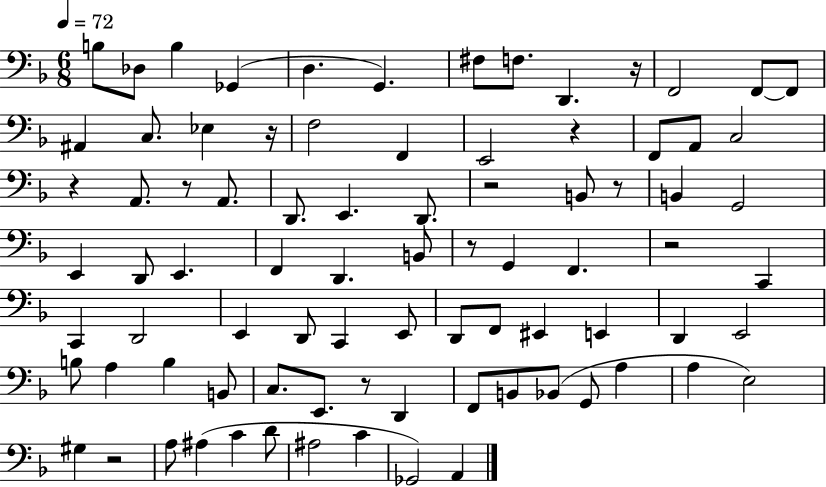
X:1
T:
M:6/8
L:1/8
Q:1/4=72
K:F clef=bass
=B, _D, =B,2 (_G,,2 | D,3 G,,3) | ^F, =F,3/2 D,,3 z/2 | F,,4 F,,- F,, |
^A,,2 C,3/2 _E,2 z/2 | F,4 F,,2 | E,,4 z2 | F,, A,, C,4 |
z2 A,,3/2 z A,,3/2 | D,,3/2 E,,3 D,,3/2 | z4 =B,, z | =B,,2 G,,4 |
E,,2 D,, E,,3 | F,,2 D,,3 =B,, | z G,,2 F,,3 | z4 C,,2 |
C,,2 D,,4 | E,,2 D,, C,,2 E,, | D,, F,, ^E,,2 =E,,2 | D,,2 E,,4 |
=B, A,2 =B,2 =B,, | C,3/2 E,,3/2 z D,,2 | F,, =B,, (_B,, G,, A,2 | A,2 E,4) |
^G,2 z4 | A, (^A,2 C2 D | ^A,4 C2 | _G,,4) A,,2 |]